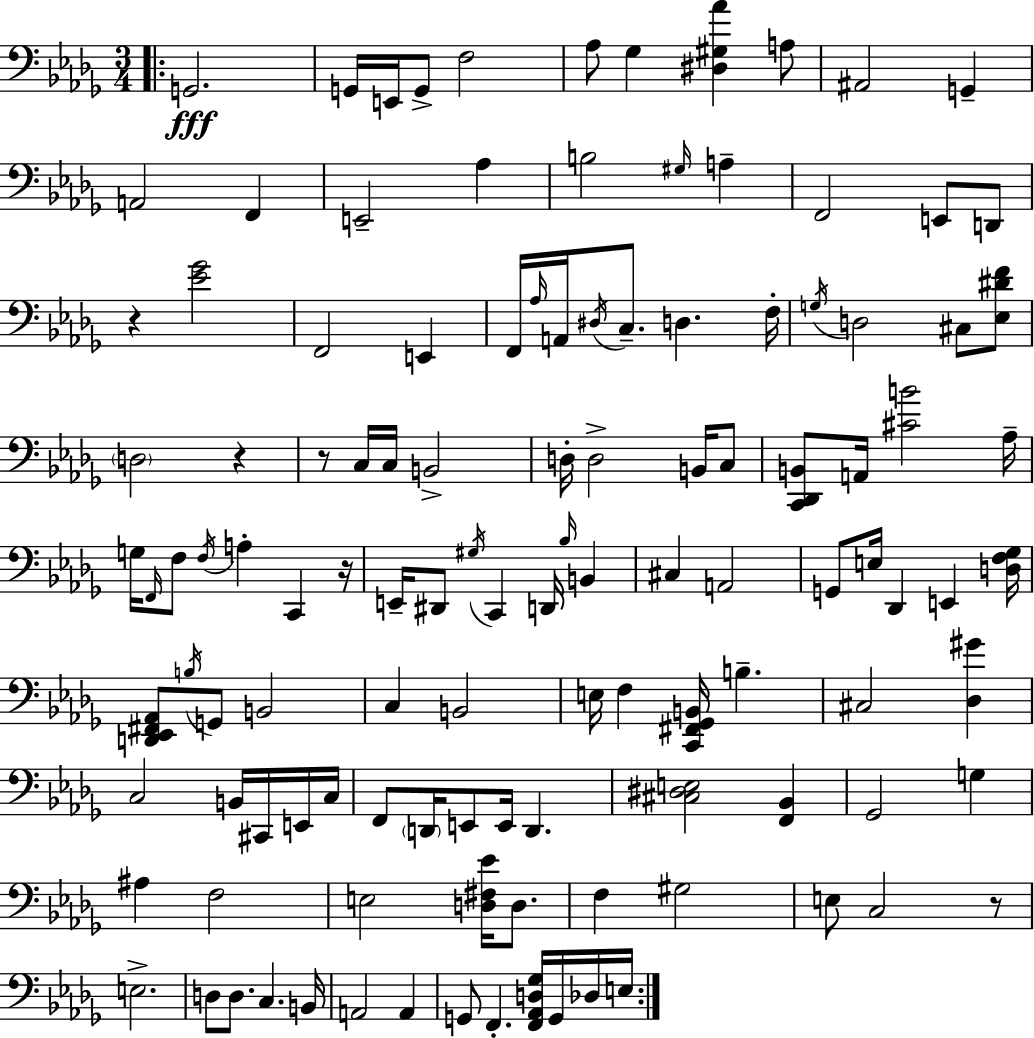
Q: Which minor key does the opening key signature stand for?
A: Bb minor